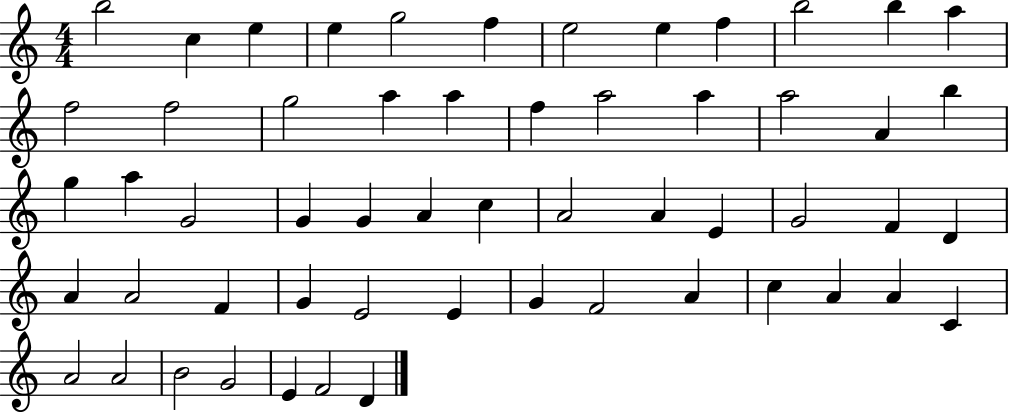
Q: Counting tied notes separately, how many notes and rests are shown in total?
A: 56